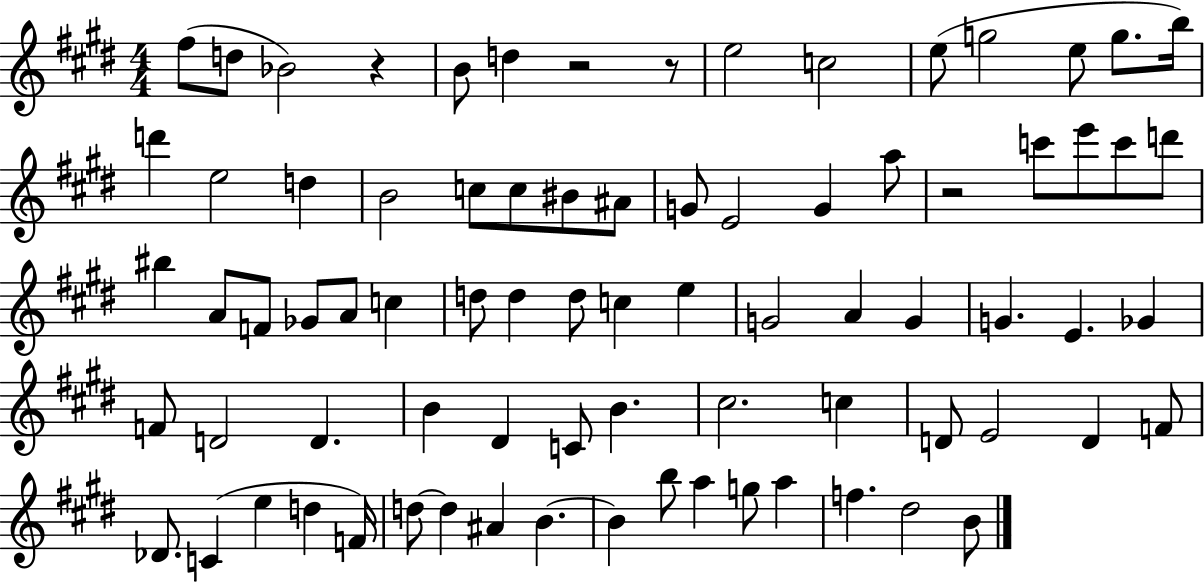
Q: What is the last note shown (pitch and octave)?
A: B4